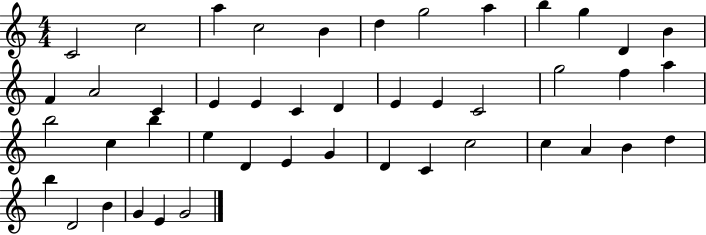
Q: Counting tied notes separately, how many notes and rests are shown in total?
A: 45